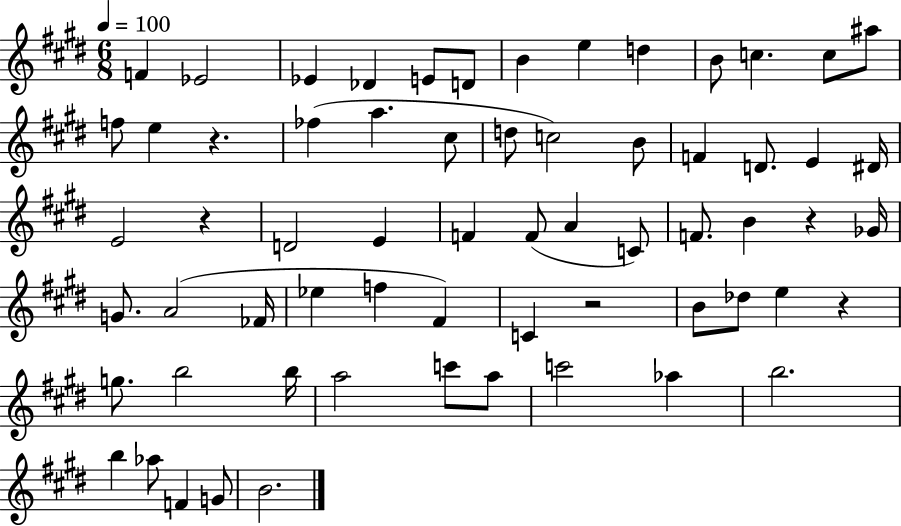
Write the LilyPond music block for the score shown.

{
  \clef treble
  \numericTimeSignature
  \time 6/8
  \key e \major
  \tempo 4 = 100
  f'4 ees'2 | ees'4 des'4 e'8 d'8 | b'4 e''4 d''4 | b'8 c''4. c''8 ais''8 | \break f''8 e''4 r4. | fes''4( a''4. cis''8 | d''8 c''2) b'8 | f'4 d'8. e'4 dis'16 | \break e'2 r4 | d'2 e'4 | f'4 f'8( a'4 c'8) | f'8. b'4 r4 ges'16 | \break g'8. a'2( fes'16 | ees''4 f''4 fis'4) | c'4 r2 | b'8 des''8 e''4 r4 | \break g''8. b''2 b''16 | a''2 c'''8 a''8 | c'''2 aes''4 | b''2. | \break b''4 aes''8 f'4 g'8 | b'2. | \bar "|."
}